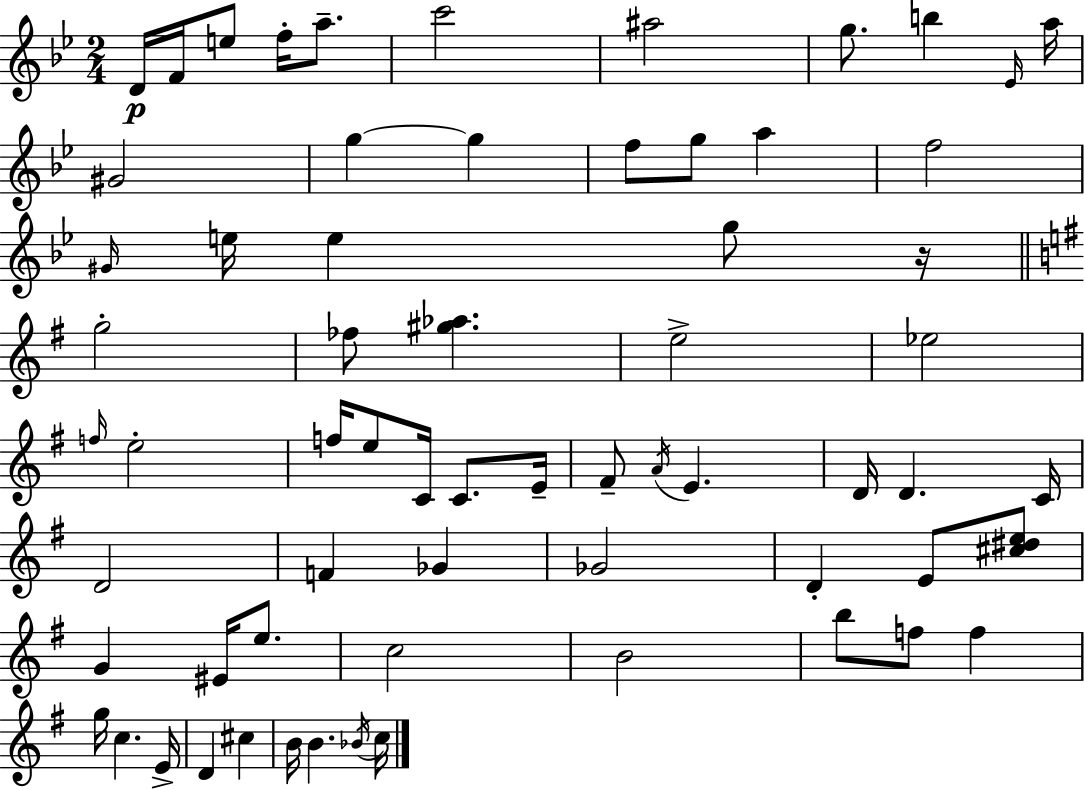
{
  \clef treble
  \numericTimeSignature
  \time 2/4
  \key bes \major
  d'16\p f'16 e''8 f''16-. a''8.-- | c'''2 | ais''2 | g''8. b''4 \grace { ees'16 } a''16 | \break gis'2 | g''4~ g''4 | f''8 g''8 a''4 | f''2 | \break \grace { gis'16 } e''16 e''4 g''8 r16 | \bar "||" \break \key g \major g''2-. | fes''8 <gis'' aes''>4. | e''2-> | ees''2 | \break \grace { f''16 } e''2-. | f''16 e''8 c'16 c'8. e'16-- | fis'8-- \acciaccatura { a'16 } e'4. | d'16 d'4. c'16 | \break d'2 | f'4 ges'4 | ges'2 | d'4-. e'8 <cis'' dis'' e''>8 | \break g'4 eis'16 e''8. | c''2 | b'2 | b''8 f''8 f''4 | \break g''16 c''4. e'16-> | d'4 cis''4 | b'16 b'4. \acciaccatura { bes'16 } c''16 | \bar "|."
}